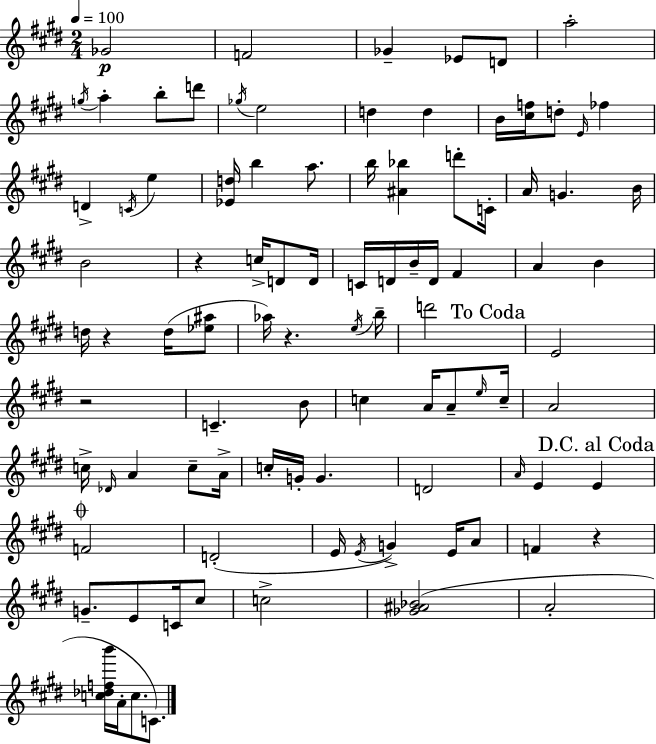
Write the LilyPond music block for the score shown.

{
  \clef treble
  \numericTimeSignature
  \time 2/4
  \key e \major
  \tempo 4 = 100
  ges'2\p | f'2 | ges'4-- ees'8 d'8 | a''2-. | \break \acciaccatura { g''16 } a''4-. b''8-. d'''8 | \acciaccatura { ges''16 } e''2 | d''4 d''4 | b'16 <cis'' f''>16 d''8-. \grace { e'16 } fes''4 | \break d'4-> \acciaccatura { c'16 } e''4 | <ees' d''>16 b''4 a''8. | b''16 <ais' bes''>4 d'''8-. c'16-. | a'16 g'4. b'16 | \break b'2 | r4 c''16-> d'8 d'16 | c'16 d'16 b'16-- d'16 fis'4 | a'4 b'4 | \break d''16 r4 d''16( <ees'' ais''>8 | aes''16) r4. \acciaccatura { e''16 } b''16-- | d'''2 | \once \override Score.RehearsalMark.break-visibility = #begin-of-line-invisible \once \override Score.RehearsalMark.self-alignment-X = #RIGHT \mark "To Coda" e'2 | \break r2 | c'4.-- b'8 | c''4 a'16 a'8-- \grace { e''16 } c''16-- | a'2 | \break c''16-> \grace { des'16 } a'4 c''8-- a'16-> | c''16-. g'16-. g'4. | d'2 | \grace { a'16 } e'4 e'4 | \break \once \override Score.RehearsalMark.break-visibility = #begin-of-line-invisible \once \override Score.RehearsalMark.self-alignment-X = #RIGHT \mark "D.C. al Coda" <>^\markup { \musicglyph "scripts.coda" } f'2 | d'2-.( | e'16 \acciaccatura { e'16 } g'4->) e'16 a'8 | f'4 r4 | \break g'8.-- e'8 c'16 cis''8 | c''2-> | <ges' ais' bes'>2( | a'2-. | \break <c'' des'' f'' b'''>16 a'16-. c''8. c'8.) | \bar "|."
}